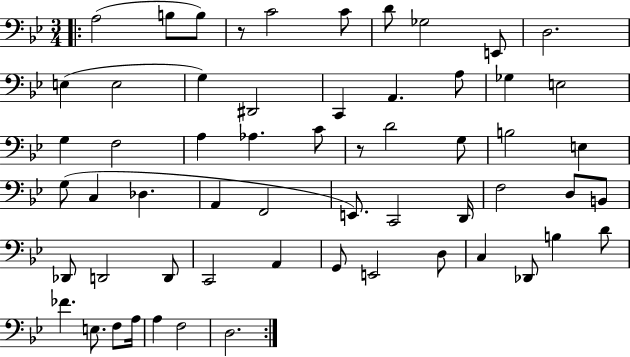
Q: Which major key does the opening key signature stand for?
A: Bb major